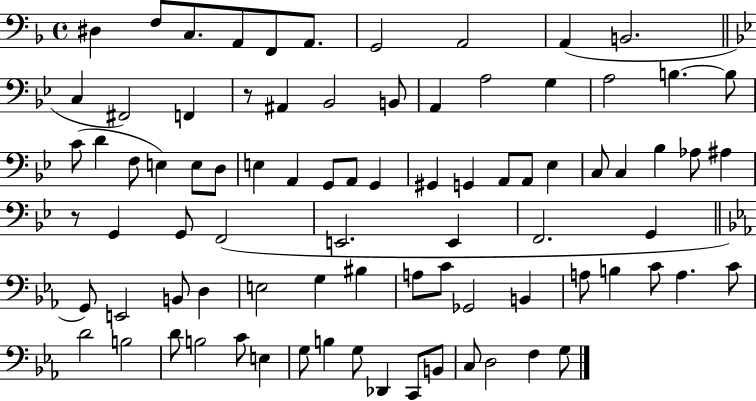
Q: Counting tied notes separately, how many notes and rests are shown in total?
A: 84